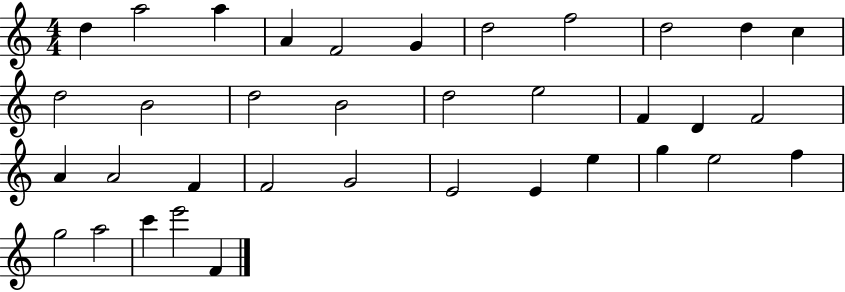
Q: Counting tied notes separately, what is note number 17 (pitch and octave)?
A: E5